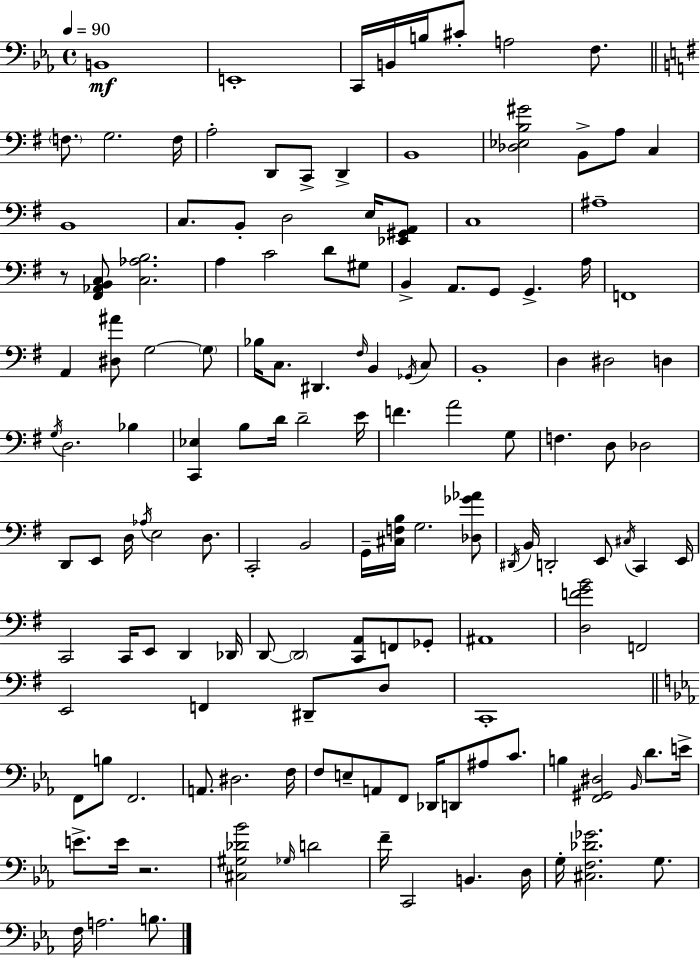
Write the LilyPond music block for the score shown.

{
  \clef bass
  \time 4/4
  \defaultTimeSignature
  \key c \minor
  \tempo 4 = 90
  b,1\mf | e,1-. | c,16 b,16 b16 cis'8-. a2 f8. | \bar "||" \break \key g \major \parenthesize f8. g2. f16 | a2-. d,8 c,8-> d,4-> | b,1 | <des ees b gis'>2 b,8-> a8 c4 | \break b,1 | c8. b,8-. d2 e16 <ees, gis, a,>8 | c1 | ais1-- | \break r8 <fis, aes, b, c>8 <c aes b>2. | a4 c'2 d'8 gis8 | b,4-> a,8. g,8 g,4.-> a16 | f,1 | \break a,4 <dis ais'>8 g2~ \parenthesize g8 | bes16 c8. dis,4. \grace { fis16 } b,4 \acciaccatura { ges,16 } c8 | b,1-. | d4 dis2 d4 | \break \acciaccatura { g16 } d2. bes4 | <c, ees>4 b8 d'16 d'2-- e'16 | f'4. a'2 g8 | f4. d8 des2 | \break d,8 e,8 d16 \acciaccatura { aes16 } e2 d8. | c,2-. b,2 | g,16-- <cis f b>16 g2. <des ges' aes'>8 | \acciaccatura { dis,16 } b,16 d,2-. e,8 \acciaccatura { cis16 } c,4 e,16 | \break c,2 c,16 e,8 d,4 des,16 | d,8~ \parenthesize d,2 <c, a,>8 f,8 ges,8-. | ais,1 | <d f' g' b'>2 f,2 | \break e,2 f,4 dis,8-- d8 | c,1-. | \bar "||" \break \key ees \major f,8 b8 f,2. | a,8. dis2. f16 | f8 e8-- a,8 f,8 des,16 d,8 ais8 c'8. | b4 <f, gis, dis>2 \grace { bes,16 } d'8. e'16-> | \break e'8.-> e'16 r2. | <cis gis des' bes'>2 \grace { ges16 } d'2 | f'16-- c,2 b,4. d16 | g16-. <cis f des' ges'>2. g8. | \break f16 a2. b8. | \bar "|."
}